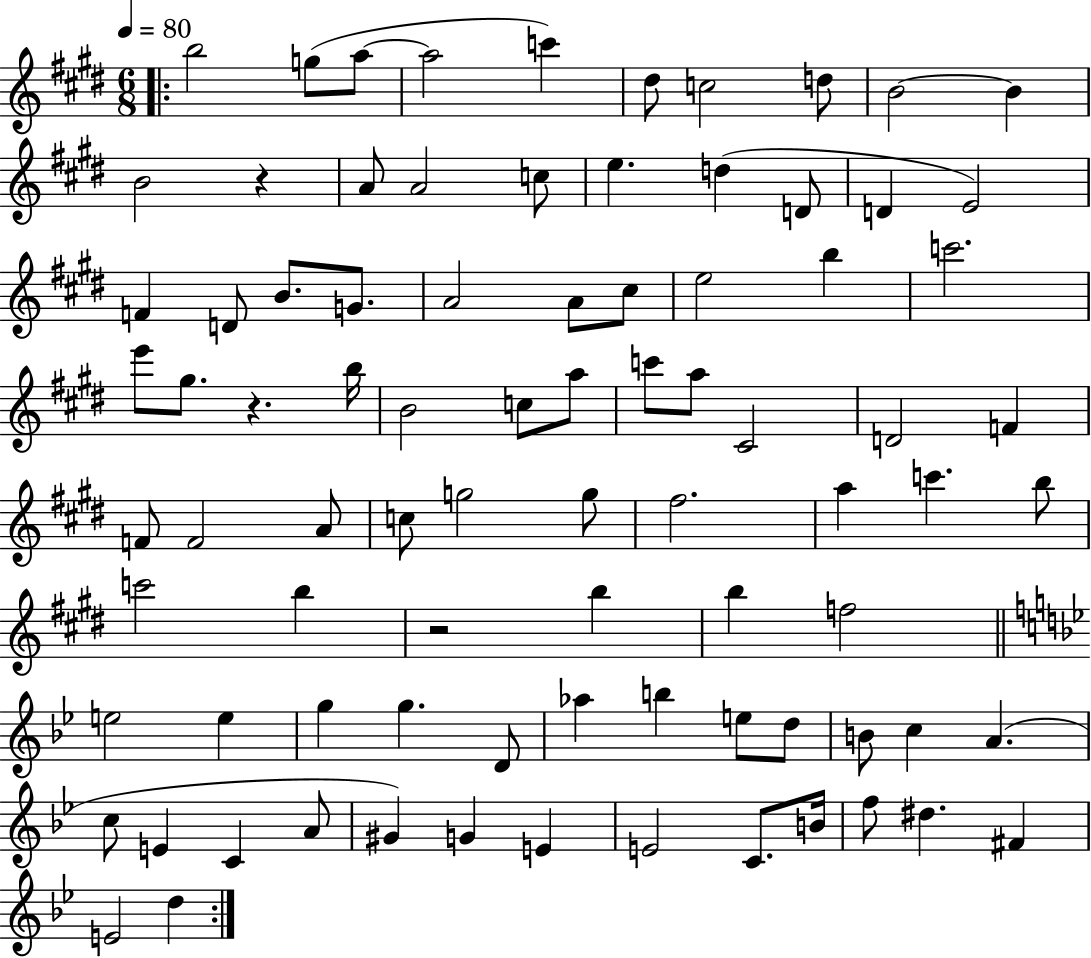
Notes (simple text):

B5/h G5/e A5/e A5/h C6/q D#5/e C5/h D5/e B4/h B4/q B4/h R/q A4/e A4/h C5/e E5/q. D5/q D4/e D4/q E4/h F4/q D4/e B4/e. G4/e. A4/h A4/e C#5/e E5/h B5/q C6/h. E6/e G#5/e. R/q. B5/s B4/h C5/e A5/e C6/e A5/e C#4/h D4/h F4/q F4/e F4/h A4/e C5/e G5/h G5/e F#5/h. A5/q C6/q. B5/e C6/h B5/q R/h B5/q B5/q F5/h E5/h E5/q G5/q G5/q. D4/e Ab5/q B5/q E5/e D5/e B4/e C5/q A4/q. C5/e E4/q C4/q A4/e G#4/q G4/q E4/q E4/h C4/e. B4/s F5/e D#5/q. F#4/q E4/h D5/q